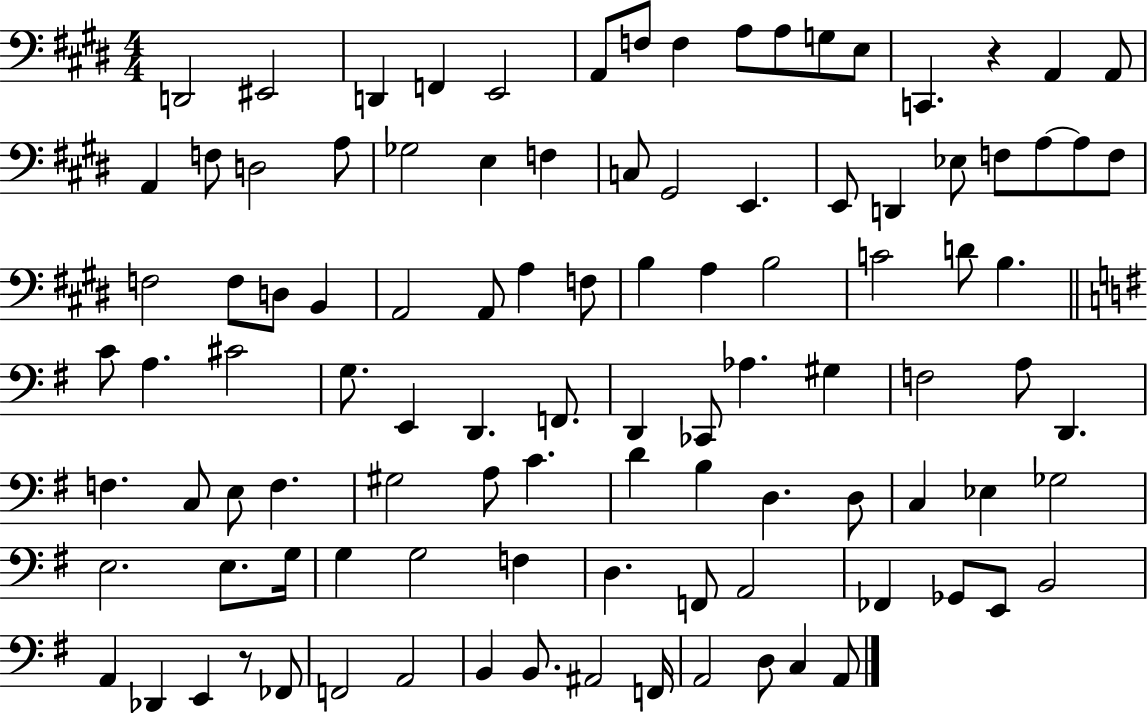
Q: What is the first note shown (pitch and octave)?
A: D2